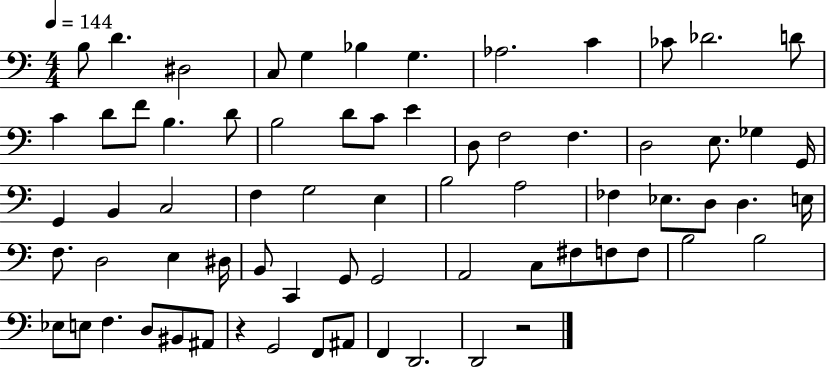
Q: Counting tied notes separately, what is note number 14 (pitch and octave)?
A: D4